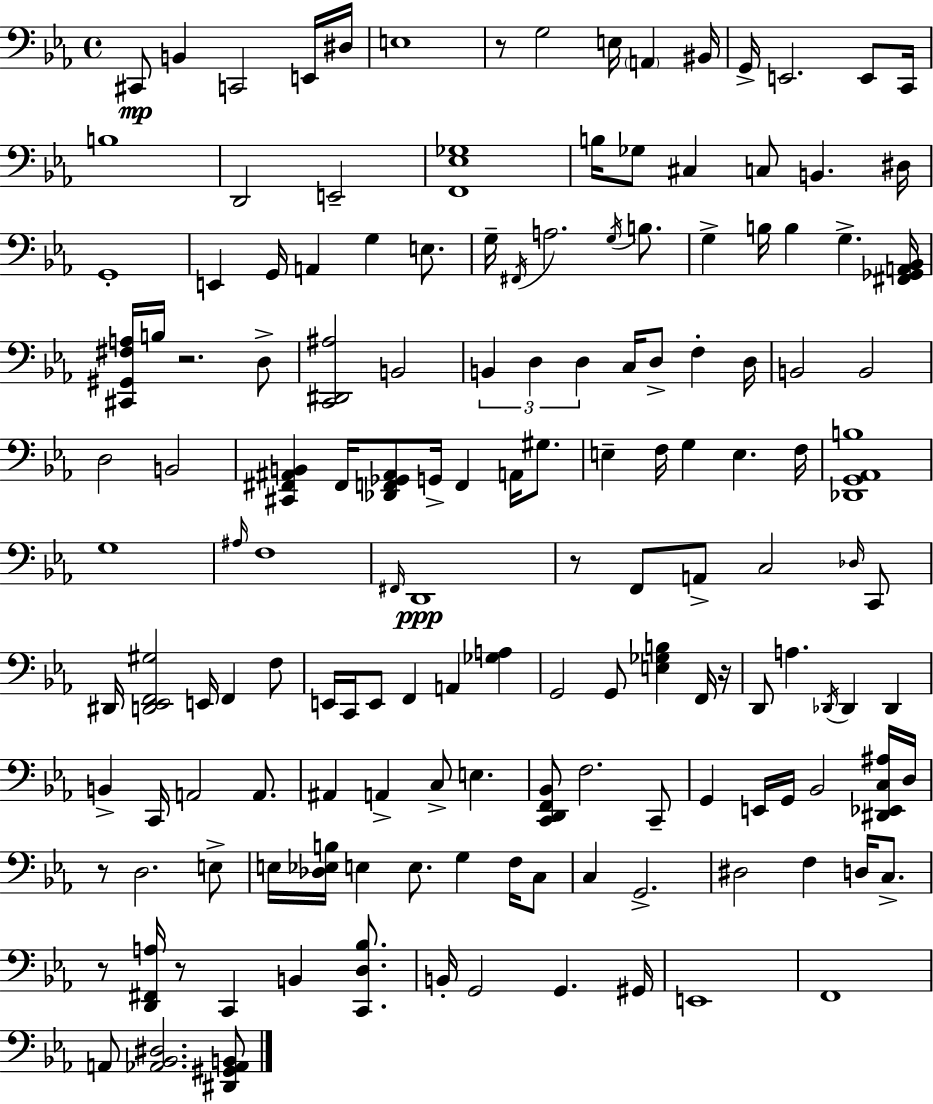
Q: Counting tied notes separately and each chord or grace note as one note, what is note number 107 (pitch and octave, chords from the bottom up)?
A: E3